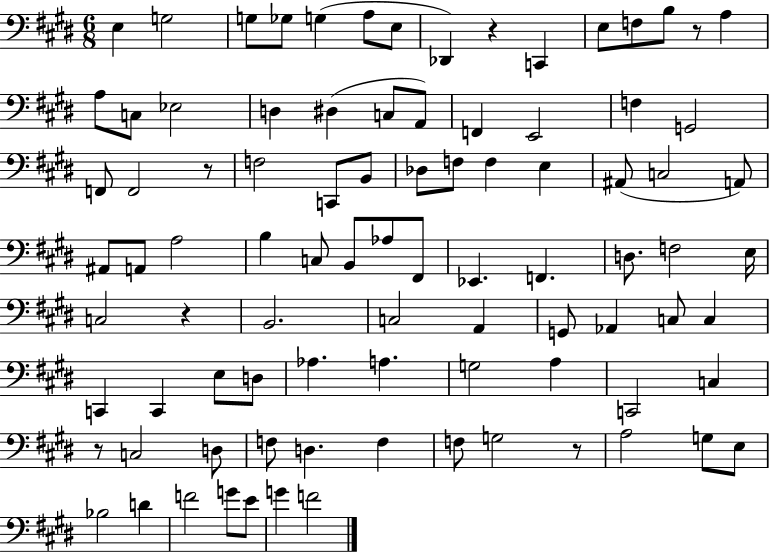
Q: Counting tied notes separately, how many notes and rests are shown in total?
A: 90